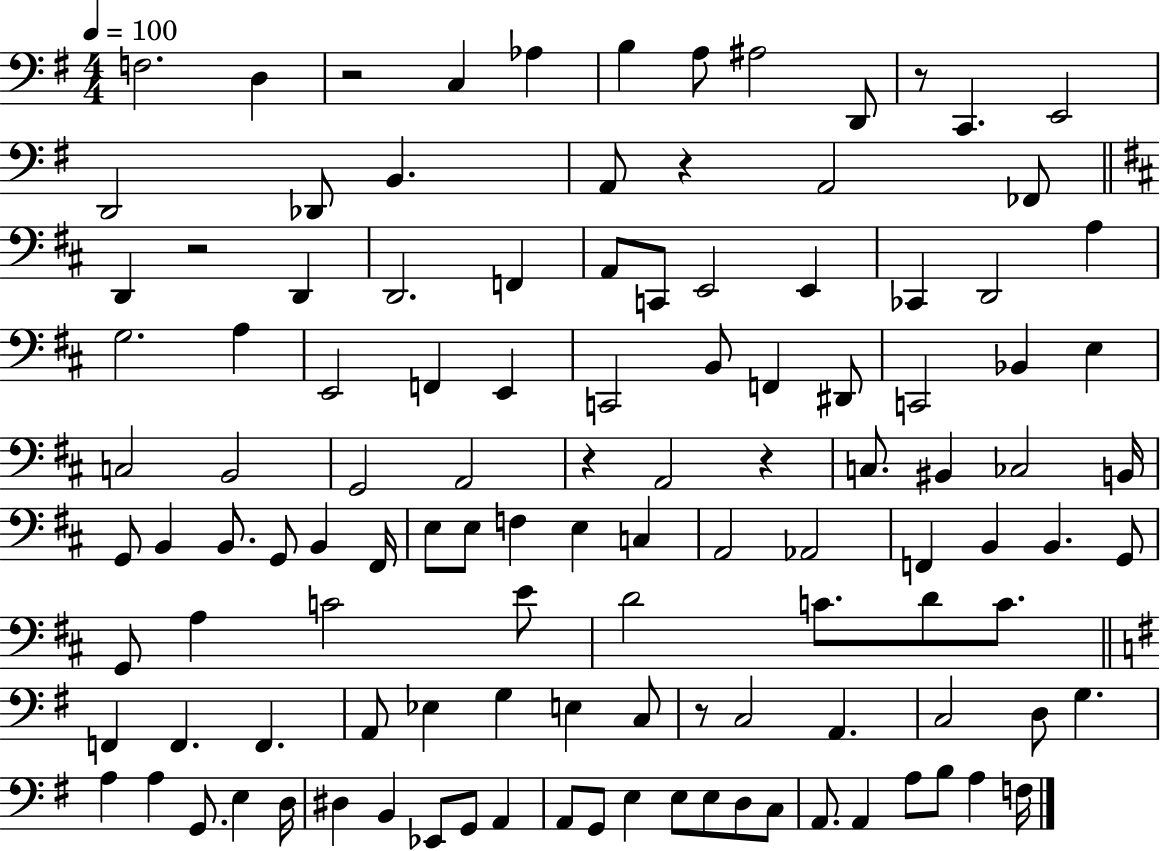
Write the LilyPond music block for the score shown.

{
  \clef bass
  \numericTimeSignature
  \time 4/4
  \key g \major
  \tempo 4 = 100
  f2. d4 | r2 c4 aes4 | b4 a8 ais2 d,8 | r8 c,4. e,2 | \break d,2 des,8 b,4. | a,8 r4 a,2 fes,8 | \bar "||" \break \key d \major d,4 r2 d,4 | d,2. f,4 | a,8 c,8 e,2 e,4 | ces,4 d,2 a4 | \break g2. a4 | e,2 f,4 e,4 | c,2 b,8 f,4 dis,8 | c,2 bes,4 e4 | \break c2 b,2 | g,2 a,2 | r4 a,2 r4 | c8. bis,4 ces2 b,16 | \break g,8 b,4 b,8. g,8 b,4 fis,16 | e8 e8 f4 e4 c4 | a,2 aes,2 | f,4 b,4 b,4. g,8 | \break g,8 a4 c'2 e'8 | d'2 c'8. d'8 c'8. | \bar "||" \break \key g \major f,4 f,4. f,4. | a,8 ees4 g4 e4 c8 | r8 c2 a,4. | c2 d8 g4. | \break a4 a4 g,8. e4 d16 | dis4 b,4 ees,8 g,8 a,4 | a,8 g,8 e4 e8 e8 d8 c8 | a,8. a,4 a8 b8 a4 f16 | \break \bar "|."
}